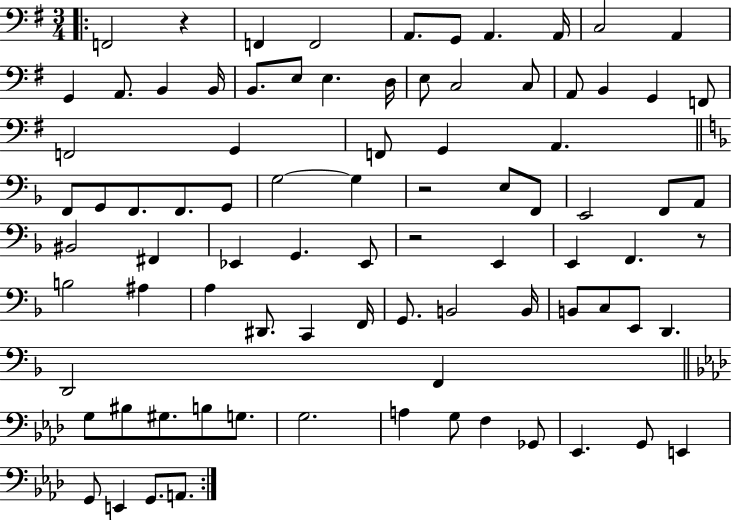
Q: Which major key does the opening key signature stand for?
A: G major